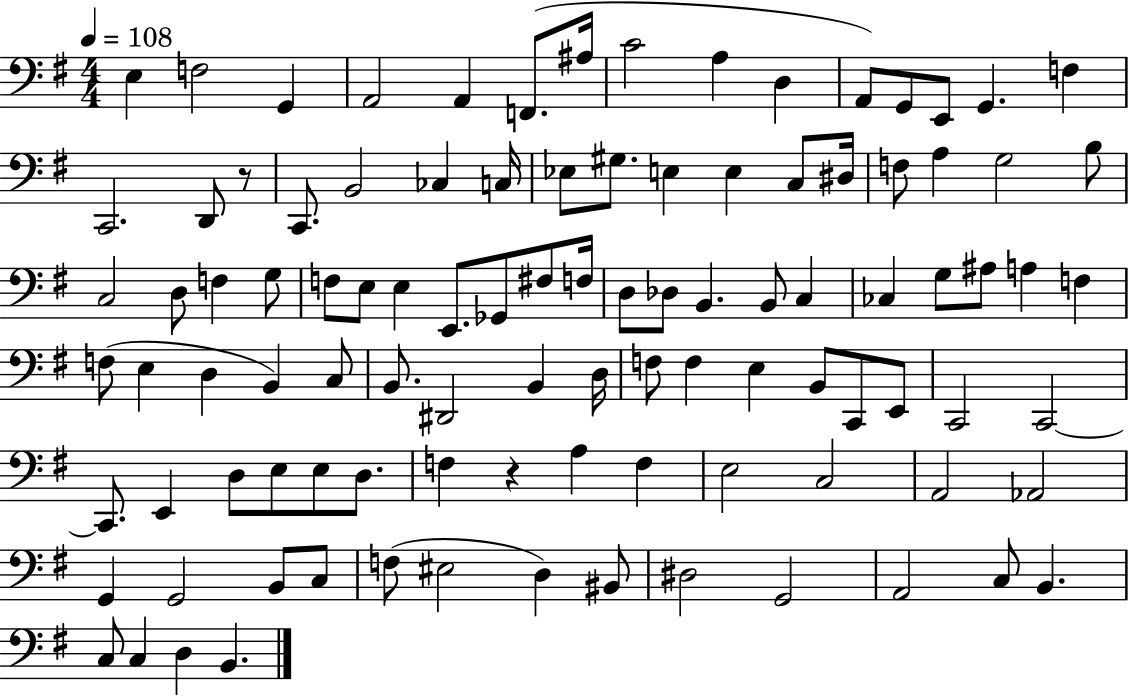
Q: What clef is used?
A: bass